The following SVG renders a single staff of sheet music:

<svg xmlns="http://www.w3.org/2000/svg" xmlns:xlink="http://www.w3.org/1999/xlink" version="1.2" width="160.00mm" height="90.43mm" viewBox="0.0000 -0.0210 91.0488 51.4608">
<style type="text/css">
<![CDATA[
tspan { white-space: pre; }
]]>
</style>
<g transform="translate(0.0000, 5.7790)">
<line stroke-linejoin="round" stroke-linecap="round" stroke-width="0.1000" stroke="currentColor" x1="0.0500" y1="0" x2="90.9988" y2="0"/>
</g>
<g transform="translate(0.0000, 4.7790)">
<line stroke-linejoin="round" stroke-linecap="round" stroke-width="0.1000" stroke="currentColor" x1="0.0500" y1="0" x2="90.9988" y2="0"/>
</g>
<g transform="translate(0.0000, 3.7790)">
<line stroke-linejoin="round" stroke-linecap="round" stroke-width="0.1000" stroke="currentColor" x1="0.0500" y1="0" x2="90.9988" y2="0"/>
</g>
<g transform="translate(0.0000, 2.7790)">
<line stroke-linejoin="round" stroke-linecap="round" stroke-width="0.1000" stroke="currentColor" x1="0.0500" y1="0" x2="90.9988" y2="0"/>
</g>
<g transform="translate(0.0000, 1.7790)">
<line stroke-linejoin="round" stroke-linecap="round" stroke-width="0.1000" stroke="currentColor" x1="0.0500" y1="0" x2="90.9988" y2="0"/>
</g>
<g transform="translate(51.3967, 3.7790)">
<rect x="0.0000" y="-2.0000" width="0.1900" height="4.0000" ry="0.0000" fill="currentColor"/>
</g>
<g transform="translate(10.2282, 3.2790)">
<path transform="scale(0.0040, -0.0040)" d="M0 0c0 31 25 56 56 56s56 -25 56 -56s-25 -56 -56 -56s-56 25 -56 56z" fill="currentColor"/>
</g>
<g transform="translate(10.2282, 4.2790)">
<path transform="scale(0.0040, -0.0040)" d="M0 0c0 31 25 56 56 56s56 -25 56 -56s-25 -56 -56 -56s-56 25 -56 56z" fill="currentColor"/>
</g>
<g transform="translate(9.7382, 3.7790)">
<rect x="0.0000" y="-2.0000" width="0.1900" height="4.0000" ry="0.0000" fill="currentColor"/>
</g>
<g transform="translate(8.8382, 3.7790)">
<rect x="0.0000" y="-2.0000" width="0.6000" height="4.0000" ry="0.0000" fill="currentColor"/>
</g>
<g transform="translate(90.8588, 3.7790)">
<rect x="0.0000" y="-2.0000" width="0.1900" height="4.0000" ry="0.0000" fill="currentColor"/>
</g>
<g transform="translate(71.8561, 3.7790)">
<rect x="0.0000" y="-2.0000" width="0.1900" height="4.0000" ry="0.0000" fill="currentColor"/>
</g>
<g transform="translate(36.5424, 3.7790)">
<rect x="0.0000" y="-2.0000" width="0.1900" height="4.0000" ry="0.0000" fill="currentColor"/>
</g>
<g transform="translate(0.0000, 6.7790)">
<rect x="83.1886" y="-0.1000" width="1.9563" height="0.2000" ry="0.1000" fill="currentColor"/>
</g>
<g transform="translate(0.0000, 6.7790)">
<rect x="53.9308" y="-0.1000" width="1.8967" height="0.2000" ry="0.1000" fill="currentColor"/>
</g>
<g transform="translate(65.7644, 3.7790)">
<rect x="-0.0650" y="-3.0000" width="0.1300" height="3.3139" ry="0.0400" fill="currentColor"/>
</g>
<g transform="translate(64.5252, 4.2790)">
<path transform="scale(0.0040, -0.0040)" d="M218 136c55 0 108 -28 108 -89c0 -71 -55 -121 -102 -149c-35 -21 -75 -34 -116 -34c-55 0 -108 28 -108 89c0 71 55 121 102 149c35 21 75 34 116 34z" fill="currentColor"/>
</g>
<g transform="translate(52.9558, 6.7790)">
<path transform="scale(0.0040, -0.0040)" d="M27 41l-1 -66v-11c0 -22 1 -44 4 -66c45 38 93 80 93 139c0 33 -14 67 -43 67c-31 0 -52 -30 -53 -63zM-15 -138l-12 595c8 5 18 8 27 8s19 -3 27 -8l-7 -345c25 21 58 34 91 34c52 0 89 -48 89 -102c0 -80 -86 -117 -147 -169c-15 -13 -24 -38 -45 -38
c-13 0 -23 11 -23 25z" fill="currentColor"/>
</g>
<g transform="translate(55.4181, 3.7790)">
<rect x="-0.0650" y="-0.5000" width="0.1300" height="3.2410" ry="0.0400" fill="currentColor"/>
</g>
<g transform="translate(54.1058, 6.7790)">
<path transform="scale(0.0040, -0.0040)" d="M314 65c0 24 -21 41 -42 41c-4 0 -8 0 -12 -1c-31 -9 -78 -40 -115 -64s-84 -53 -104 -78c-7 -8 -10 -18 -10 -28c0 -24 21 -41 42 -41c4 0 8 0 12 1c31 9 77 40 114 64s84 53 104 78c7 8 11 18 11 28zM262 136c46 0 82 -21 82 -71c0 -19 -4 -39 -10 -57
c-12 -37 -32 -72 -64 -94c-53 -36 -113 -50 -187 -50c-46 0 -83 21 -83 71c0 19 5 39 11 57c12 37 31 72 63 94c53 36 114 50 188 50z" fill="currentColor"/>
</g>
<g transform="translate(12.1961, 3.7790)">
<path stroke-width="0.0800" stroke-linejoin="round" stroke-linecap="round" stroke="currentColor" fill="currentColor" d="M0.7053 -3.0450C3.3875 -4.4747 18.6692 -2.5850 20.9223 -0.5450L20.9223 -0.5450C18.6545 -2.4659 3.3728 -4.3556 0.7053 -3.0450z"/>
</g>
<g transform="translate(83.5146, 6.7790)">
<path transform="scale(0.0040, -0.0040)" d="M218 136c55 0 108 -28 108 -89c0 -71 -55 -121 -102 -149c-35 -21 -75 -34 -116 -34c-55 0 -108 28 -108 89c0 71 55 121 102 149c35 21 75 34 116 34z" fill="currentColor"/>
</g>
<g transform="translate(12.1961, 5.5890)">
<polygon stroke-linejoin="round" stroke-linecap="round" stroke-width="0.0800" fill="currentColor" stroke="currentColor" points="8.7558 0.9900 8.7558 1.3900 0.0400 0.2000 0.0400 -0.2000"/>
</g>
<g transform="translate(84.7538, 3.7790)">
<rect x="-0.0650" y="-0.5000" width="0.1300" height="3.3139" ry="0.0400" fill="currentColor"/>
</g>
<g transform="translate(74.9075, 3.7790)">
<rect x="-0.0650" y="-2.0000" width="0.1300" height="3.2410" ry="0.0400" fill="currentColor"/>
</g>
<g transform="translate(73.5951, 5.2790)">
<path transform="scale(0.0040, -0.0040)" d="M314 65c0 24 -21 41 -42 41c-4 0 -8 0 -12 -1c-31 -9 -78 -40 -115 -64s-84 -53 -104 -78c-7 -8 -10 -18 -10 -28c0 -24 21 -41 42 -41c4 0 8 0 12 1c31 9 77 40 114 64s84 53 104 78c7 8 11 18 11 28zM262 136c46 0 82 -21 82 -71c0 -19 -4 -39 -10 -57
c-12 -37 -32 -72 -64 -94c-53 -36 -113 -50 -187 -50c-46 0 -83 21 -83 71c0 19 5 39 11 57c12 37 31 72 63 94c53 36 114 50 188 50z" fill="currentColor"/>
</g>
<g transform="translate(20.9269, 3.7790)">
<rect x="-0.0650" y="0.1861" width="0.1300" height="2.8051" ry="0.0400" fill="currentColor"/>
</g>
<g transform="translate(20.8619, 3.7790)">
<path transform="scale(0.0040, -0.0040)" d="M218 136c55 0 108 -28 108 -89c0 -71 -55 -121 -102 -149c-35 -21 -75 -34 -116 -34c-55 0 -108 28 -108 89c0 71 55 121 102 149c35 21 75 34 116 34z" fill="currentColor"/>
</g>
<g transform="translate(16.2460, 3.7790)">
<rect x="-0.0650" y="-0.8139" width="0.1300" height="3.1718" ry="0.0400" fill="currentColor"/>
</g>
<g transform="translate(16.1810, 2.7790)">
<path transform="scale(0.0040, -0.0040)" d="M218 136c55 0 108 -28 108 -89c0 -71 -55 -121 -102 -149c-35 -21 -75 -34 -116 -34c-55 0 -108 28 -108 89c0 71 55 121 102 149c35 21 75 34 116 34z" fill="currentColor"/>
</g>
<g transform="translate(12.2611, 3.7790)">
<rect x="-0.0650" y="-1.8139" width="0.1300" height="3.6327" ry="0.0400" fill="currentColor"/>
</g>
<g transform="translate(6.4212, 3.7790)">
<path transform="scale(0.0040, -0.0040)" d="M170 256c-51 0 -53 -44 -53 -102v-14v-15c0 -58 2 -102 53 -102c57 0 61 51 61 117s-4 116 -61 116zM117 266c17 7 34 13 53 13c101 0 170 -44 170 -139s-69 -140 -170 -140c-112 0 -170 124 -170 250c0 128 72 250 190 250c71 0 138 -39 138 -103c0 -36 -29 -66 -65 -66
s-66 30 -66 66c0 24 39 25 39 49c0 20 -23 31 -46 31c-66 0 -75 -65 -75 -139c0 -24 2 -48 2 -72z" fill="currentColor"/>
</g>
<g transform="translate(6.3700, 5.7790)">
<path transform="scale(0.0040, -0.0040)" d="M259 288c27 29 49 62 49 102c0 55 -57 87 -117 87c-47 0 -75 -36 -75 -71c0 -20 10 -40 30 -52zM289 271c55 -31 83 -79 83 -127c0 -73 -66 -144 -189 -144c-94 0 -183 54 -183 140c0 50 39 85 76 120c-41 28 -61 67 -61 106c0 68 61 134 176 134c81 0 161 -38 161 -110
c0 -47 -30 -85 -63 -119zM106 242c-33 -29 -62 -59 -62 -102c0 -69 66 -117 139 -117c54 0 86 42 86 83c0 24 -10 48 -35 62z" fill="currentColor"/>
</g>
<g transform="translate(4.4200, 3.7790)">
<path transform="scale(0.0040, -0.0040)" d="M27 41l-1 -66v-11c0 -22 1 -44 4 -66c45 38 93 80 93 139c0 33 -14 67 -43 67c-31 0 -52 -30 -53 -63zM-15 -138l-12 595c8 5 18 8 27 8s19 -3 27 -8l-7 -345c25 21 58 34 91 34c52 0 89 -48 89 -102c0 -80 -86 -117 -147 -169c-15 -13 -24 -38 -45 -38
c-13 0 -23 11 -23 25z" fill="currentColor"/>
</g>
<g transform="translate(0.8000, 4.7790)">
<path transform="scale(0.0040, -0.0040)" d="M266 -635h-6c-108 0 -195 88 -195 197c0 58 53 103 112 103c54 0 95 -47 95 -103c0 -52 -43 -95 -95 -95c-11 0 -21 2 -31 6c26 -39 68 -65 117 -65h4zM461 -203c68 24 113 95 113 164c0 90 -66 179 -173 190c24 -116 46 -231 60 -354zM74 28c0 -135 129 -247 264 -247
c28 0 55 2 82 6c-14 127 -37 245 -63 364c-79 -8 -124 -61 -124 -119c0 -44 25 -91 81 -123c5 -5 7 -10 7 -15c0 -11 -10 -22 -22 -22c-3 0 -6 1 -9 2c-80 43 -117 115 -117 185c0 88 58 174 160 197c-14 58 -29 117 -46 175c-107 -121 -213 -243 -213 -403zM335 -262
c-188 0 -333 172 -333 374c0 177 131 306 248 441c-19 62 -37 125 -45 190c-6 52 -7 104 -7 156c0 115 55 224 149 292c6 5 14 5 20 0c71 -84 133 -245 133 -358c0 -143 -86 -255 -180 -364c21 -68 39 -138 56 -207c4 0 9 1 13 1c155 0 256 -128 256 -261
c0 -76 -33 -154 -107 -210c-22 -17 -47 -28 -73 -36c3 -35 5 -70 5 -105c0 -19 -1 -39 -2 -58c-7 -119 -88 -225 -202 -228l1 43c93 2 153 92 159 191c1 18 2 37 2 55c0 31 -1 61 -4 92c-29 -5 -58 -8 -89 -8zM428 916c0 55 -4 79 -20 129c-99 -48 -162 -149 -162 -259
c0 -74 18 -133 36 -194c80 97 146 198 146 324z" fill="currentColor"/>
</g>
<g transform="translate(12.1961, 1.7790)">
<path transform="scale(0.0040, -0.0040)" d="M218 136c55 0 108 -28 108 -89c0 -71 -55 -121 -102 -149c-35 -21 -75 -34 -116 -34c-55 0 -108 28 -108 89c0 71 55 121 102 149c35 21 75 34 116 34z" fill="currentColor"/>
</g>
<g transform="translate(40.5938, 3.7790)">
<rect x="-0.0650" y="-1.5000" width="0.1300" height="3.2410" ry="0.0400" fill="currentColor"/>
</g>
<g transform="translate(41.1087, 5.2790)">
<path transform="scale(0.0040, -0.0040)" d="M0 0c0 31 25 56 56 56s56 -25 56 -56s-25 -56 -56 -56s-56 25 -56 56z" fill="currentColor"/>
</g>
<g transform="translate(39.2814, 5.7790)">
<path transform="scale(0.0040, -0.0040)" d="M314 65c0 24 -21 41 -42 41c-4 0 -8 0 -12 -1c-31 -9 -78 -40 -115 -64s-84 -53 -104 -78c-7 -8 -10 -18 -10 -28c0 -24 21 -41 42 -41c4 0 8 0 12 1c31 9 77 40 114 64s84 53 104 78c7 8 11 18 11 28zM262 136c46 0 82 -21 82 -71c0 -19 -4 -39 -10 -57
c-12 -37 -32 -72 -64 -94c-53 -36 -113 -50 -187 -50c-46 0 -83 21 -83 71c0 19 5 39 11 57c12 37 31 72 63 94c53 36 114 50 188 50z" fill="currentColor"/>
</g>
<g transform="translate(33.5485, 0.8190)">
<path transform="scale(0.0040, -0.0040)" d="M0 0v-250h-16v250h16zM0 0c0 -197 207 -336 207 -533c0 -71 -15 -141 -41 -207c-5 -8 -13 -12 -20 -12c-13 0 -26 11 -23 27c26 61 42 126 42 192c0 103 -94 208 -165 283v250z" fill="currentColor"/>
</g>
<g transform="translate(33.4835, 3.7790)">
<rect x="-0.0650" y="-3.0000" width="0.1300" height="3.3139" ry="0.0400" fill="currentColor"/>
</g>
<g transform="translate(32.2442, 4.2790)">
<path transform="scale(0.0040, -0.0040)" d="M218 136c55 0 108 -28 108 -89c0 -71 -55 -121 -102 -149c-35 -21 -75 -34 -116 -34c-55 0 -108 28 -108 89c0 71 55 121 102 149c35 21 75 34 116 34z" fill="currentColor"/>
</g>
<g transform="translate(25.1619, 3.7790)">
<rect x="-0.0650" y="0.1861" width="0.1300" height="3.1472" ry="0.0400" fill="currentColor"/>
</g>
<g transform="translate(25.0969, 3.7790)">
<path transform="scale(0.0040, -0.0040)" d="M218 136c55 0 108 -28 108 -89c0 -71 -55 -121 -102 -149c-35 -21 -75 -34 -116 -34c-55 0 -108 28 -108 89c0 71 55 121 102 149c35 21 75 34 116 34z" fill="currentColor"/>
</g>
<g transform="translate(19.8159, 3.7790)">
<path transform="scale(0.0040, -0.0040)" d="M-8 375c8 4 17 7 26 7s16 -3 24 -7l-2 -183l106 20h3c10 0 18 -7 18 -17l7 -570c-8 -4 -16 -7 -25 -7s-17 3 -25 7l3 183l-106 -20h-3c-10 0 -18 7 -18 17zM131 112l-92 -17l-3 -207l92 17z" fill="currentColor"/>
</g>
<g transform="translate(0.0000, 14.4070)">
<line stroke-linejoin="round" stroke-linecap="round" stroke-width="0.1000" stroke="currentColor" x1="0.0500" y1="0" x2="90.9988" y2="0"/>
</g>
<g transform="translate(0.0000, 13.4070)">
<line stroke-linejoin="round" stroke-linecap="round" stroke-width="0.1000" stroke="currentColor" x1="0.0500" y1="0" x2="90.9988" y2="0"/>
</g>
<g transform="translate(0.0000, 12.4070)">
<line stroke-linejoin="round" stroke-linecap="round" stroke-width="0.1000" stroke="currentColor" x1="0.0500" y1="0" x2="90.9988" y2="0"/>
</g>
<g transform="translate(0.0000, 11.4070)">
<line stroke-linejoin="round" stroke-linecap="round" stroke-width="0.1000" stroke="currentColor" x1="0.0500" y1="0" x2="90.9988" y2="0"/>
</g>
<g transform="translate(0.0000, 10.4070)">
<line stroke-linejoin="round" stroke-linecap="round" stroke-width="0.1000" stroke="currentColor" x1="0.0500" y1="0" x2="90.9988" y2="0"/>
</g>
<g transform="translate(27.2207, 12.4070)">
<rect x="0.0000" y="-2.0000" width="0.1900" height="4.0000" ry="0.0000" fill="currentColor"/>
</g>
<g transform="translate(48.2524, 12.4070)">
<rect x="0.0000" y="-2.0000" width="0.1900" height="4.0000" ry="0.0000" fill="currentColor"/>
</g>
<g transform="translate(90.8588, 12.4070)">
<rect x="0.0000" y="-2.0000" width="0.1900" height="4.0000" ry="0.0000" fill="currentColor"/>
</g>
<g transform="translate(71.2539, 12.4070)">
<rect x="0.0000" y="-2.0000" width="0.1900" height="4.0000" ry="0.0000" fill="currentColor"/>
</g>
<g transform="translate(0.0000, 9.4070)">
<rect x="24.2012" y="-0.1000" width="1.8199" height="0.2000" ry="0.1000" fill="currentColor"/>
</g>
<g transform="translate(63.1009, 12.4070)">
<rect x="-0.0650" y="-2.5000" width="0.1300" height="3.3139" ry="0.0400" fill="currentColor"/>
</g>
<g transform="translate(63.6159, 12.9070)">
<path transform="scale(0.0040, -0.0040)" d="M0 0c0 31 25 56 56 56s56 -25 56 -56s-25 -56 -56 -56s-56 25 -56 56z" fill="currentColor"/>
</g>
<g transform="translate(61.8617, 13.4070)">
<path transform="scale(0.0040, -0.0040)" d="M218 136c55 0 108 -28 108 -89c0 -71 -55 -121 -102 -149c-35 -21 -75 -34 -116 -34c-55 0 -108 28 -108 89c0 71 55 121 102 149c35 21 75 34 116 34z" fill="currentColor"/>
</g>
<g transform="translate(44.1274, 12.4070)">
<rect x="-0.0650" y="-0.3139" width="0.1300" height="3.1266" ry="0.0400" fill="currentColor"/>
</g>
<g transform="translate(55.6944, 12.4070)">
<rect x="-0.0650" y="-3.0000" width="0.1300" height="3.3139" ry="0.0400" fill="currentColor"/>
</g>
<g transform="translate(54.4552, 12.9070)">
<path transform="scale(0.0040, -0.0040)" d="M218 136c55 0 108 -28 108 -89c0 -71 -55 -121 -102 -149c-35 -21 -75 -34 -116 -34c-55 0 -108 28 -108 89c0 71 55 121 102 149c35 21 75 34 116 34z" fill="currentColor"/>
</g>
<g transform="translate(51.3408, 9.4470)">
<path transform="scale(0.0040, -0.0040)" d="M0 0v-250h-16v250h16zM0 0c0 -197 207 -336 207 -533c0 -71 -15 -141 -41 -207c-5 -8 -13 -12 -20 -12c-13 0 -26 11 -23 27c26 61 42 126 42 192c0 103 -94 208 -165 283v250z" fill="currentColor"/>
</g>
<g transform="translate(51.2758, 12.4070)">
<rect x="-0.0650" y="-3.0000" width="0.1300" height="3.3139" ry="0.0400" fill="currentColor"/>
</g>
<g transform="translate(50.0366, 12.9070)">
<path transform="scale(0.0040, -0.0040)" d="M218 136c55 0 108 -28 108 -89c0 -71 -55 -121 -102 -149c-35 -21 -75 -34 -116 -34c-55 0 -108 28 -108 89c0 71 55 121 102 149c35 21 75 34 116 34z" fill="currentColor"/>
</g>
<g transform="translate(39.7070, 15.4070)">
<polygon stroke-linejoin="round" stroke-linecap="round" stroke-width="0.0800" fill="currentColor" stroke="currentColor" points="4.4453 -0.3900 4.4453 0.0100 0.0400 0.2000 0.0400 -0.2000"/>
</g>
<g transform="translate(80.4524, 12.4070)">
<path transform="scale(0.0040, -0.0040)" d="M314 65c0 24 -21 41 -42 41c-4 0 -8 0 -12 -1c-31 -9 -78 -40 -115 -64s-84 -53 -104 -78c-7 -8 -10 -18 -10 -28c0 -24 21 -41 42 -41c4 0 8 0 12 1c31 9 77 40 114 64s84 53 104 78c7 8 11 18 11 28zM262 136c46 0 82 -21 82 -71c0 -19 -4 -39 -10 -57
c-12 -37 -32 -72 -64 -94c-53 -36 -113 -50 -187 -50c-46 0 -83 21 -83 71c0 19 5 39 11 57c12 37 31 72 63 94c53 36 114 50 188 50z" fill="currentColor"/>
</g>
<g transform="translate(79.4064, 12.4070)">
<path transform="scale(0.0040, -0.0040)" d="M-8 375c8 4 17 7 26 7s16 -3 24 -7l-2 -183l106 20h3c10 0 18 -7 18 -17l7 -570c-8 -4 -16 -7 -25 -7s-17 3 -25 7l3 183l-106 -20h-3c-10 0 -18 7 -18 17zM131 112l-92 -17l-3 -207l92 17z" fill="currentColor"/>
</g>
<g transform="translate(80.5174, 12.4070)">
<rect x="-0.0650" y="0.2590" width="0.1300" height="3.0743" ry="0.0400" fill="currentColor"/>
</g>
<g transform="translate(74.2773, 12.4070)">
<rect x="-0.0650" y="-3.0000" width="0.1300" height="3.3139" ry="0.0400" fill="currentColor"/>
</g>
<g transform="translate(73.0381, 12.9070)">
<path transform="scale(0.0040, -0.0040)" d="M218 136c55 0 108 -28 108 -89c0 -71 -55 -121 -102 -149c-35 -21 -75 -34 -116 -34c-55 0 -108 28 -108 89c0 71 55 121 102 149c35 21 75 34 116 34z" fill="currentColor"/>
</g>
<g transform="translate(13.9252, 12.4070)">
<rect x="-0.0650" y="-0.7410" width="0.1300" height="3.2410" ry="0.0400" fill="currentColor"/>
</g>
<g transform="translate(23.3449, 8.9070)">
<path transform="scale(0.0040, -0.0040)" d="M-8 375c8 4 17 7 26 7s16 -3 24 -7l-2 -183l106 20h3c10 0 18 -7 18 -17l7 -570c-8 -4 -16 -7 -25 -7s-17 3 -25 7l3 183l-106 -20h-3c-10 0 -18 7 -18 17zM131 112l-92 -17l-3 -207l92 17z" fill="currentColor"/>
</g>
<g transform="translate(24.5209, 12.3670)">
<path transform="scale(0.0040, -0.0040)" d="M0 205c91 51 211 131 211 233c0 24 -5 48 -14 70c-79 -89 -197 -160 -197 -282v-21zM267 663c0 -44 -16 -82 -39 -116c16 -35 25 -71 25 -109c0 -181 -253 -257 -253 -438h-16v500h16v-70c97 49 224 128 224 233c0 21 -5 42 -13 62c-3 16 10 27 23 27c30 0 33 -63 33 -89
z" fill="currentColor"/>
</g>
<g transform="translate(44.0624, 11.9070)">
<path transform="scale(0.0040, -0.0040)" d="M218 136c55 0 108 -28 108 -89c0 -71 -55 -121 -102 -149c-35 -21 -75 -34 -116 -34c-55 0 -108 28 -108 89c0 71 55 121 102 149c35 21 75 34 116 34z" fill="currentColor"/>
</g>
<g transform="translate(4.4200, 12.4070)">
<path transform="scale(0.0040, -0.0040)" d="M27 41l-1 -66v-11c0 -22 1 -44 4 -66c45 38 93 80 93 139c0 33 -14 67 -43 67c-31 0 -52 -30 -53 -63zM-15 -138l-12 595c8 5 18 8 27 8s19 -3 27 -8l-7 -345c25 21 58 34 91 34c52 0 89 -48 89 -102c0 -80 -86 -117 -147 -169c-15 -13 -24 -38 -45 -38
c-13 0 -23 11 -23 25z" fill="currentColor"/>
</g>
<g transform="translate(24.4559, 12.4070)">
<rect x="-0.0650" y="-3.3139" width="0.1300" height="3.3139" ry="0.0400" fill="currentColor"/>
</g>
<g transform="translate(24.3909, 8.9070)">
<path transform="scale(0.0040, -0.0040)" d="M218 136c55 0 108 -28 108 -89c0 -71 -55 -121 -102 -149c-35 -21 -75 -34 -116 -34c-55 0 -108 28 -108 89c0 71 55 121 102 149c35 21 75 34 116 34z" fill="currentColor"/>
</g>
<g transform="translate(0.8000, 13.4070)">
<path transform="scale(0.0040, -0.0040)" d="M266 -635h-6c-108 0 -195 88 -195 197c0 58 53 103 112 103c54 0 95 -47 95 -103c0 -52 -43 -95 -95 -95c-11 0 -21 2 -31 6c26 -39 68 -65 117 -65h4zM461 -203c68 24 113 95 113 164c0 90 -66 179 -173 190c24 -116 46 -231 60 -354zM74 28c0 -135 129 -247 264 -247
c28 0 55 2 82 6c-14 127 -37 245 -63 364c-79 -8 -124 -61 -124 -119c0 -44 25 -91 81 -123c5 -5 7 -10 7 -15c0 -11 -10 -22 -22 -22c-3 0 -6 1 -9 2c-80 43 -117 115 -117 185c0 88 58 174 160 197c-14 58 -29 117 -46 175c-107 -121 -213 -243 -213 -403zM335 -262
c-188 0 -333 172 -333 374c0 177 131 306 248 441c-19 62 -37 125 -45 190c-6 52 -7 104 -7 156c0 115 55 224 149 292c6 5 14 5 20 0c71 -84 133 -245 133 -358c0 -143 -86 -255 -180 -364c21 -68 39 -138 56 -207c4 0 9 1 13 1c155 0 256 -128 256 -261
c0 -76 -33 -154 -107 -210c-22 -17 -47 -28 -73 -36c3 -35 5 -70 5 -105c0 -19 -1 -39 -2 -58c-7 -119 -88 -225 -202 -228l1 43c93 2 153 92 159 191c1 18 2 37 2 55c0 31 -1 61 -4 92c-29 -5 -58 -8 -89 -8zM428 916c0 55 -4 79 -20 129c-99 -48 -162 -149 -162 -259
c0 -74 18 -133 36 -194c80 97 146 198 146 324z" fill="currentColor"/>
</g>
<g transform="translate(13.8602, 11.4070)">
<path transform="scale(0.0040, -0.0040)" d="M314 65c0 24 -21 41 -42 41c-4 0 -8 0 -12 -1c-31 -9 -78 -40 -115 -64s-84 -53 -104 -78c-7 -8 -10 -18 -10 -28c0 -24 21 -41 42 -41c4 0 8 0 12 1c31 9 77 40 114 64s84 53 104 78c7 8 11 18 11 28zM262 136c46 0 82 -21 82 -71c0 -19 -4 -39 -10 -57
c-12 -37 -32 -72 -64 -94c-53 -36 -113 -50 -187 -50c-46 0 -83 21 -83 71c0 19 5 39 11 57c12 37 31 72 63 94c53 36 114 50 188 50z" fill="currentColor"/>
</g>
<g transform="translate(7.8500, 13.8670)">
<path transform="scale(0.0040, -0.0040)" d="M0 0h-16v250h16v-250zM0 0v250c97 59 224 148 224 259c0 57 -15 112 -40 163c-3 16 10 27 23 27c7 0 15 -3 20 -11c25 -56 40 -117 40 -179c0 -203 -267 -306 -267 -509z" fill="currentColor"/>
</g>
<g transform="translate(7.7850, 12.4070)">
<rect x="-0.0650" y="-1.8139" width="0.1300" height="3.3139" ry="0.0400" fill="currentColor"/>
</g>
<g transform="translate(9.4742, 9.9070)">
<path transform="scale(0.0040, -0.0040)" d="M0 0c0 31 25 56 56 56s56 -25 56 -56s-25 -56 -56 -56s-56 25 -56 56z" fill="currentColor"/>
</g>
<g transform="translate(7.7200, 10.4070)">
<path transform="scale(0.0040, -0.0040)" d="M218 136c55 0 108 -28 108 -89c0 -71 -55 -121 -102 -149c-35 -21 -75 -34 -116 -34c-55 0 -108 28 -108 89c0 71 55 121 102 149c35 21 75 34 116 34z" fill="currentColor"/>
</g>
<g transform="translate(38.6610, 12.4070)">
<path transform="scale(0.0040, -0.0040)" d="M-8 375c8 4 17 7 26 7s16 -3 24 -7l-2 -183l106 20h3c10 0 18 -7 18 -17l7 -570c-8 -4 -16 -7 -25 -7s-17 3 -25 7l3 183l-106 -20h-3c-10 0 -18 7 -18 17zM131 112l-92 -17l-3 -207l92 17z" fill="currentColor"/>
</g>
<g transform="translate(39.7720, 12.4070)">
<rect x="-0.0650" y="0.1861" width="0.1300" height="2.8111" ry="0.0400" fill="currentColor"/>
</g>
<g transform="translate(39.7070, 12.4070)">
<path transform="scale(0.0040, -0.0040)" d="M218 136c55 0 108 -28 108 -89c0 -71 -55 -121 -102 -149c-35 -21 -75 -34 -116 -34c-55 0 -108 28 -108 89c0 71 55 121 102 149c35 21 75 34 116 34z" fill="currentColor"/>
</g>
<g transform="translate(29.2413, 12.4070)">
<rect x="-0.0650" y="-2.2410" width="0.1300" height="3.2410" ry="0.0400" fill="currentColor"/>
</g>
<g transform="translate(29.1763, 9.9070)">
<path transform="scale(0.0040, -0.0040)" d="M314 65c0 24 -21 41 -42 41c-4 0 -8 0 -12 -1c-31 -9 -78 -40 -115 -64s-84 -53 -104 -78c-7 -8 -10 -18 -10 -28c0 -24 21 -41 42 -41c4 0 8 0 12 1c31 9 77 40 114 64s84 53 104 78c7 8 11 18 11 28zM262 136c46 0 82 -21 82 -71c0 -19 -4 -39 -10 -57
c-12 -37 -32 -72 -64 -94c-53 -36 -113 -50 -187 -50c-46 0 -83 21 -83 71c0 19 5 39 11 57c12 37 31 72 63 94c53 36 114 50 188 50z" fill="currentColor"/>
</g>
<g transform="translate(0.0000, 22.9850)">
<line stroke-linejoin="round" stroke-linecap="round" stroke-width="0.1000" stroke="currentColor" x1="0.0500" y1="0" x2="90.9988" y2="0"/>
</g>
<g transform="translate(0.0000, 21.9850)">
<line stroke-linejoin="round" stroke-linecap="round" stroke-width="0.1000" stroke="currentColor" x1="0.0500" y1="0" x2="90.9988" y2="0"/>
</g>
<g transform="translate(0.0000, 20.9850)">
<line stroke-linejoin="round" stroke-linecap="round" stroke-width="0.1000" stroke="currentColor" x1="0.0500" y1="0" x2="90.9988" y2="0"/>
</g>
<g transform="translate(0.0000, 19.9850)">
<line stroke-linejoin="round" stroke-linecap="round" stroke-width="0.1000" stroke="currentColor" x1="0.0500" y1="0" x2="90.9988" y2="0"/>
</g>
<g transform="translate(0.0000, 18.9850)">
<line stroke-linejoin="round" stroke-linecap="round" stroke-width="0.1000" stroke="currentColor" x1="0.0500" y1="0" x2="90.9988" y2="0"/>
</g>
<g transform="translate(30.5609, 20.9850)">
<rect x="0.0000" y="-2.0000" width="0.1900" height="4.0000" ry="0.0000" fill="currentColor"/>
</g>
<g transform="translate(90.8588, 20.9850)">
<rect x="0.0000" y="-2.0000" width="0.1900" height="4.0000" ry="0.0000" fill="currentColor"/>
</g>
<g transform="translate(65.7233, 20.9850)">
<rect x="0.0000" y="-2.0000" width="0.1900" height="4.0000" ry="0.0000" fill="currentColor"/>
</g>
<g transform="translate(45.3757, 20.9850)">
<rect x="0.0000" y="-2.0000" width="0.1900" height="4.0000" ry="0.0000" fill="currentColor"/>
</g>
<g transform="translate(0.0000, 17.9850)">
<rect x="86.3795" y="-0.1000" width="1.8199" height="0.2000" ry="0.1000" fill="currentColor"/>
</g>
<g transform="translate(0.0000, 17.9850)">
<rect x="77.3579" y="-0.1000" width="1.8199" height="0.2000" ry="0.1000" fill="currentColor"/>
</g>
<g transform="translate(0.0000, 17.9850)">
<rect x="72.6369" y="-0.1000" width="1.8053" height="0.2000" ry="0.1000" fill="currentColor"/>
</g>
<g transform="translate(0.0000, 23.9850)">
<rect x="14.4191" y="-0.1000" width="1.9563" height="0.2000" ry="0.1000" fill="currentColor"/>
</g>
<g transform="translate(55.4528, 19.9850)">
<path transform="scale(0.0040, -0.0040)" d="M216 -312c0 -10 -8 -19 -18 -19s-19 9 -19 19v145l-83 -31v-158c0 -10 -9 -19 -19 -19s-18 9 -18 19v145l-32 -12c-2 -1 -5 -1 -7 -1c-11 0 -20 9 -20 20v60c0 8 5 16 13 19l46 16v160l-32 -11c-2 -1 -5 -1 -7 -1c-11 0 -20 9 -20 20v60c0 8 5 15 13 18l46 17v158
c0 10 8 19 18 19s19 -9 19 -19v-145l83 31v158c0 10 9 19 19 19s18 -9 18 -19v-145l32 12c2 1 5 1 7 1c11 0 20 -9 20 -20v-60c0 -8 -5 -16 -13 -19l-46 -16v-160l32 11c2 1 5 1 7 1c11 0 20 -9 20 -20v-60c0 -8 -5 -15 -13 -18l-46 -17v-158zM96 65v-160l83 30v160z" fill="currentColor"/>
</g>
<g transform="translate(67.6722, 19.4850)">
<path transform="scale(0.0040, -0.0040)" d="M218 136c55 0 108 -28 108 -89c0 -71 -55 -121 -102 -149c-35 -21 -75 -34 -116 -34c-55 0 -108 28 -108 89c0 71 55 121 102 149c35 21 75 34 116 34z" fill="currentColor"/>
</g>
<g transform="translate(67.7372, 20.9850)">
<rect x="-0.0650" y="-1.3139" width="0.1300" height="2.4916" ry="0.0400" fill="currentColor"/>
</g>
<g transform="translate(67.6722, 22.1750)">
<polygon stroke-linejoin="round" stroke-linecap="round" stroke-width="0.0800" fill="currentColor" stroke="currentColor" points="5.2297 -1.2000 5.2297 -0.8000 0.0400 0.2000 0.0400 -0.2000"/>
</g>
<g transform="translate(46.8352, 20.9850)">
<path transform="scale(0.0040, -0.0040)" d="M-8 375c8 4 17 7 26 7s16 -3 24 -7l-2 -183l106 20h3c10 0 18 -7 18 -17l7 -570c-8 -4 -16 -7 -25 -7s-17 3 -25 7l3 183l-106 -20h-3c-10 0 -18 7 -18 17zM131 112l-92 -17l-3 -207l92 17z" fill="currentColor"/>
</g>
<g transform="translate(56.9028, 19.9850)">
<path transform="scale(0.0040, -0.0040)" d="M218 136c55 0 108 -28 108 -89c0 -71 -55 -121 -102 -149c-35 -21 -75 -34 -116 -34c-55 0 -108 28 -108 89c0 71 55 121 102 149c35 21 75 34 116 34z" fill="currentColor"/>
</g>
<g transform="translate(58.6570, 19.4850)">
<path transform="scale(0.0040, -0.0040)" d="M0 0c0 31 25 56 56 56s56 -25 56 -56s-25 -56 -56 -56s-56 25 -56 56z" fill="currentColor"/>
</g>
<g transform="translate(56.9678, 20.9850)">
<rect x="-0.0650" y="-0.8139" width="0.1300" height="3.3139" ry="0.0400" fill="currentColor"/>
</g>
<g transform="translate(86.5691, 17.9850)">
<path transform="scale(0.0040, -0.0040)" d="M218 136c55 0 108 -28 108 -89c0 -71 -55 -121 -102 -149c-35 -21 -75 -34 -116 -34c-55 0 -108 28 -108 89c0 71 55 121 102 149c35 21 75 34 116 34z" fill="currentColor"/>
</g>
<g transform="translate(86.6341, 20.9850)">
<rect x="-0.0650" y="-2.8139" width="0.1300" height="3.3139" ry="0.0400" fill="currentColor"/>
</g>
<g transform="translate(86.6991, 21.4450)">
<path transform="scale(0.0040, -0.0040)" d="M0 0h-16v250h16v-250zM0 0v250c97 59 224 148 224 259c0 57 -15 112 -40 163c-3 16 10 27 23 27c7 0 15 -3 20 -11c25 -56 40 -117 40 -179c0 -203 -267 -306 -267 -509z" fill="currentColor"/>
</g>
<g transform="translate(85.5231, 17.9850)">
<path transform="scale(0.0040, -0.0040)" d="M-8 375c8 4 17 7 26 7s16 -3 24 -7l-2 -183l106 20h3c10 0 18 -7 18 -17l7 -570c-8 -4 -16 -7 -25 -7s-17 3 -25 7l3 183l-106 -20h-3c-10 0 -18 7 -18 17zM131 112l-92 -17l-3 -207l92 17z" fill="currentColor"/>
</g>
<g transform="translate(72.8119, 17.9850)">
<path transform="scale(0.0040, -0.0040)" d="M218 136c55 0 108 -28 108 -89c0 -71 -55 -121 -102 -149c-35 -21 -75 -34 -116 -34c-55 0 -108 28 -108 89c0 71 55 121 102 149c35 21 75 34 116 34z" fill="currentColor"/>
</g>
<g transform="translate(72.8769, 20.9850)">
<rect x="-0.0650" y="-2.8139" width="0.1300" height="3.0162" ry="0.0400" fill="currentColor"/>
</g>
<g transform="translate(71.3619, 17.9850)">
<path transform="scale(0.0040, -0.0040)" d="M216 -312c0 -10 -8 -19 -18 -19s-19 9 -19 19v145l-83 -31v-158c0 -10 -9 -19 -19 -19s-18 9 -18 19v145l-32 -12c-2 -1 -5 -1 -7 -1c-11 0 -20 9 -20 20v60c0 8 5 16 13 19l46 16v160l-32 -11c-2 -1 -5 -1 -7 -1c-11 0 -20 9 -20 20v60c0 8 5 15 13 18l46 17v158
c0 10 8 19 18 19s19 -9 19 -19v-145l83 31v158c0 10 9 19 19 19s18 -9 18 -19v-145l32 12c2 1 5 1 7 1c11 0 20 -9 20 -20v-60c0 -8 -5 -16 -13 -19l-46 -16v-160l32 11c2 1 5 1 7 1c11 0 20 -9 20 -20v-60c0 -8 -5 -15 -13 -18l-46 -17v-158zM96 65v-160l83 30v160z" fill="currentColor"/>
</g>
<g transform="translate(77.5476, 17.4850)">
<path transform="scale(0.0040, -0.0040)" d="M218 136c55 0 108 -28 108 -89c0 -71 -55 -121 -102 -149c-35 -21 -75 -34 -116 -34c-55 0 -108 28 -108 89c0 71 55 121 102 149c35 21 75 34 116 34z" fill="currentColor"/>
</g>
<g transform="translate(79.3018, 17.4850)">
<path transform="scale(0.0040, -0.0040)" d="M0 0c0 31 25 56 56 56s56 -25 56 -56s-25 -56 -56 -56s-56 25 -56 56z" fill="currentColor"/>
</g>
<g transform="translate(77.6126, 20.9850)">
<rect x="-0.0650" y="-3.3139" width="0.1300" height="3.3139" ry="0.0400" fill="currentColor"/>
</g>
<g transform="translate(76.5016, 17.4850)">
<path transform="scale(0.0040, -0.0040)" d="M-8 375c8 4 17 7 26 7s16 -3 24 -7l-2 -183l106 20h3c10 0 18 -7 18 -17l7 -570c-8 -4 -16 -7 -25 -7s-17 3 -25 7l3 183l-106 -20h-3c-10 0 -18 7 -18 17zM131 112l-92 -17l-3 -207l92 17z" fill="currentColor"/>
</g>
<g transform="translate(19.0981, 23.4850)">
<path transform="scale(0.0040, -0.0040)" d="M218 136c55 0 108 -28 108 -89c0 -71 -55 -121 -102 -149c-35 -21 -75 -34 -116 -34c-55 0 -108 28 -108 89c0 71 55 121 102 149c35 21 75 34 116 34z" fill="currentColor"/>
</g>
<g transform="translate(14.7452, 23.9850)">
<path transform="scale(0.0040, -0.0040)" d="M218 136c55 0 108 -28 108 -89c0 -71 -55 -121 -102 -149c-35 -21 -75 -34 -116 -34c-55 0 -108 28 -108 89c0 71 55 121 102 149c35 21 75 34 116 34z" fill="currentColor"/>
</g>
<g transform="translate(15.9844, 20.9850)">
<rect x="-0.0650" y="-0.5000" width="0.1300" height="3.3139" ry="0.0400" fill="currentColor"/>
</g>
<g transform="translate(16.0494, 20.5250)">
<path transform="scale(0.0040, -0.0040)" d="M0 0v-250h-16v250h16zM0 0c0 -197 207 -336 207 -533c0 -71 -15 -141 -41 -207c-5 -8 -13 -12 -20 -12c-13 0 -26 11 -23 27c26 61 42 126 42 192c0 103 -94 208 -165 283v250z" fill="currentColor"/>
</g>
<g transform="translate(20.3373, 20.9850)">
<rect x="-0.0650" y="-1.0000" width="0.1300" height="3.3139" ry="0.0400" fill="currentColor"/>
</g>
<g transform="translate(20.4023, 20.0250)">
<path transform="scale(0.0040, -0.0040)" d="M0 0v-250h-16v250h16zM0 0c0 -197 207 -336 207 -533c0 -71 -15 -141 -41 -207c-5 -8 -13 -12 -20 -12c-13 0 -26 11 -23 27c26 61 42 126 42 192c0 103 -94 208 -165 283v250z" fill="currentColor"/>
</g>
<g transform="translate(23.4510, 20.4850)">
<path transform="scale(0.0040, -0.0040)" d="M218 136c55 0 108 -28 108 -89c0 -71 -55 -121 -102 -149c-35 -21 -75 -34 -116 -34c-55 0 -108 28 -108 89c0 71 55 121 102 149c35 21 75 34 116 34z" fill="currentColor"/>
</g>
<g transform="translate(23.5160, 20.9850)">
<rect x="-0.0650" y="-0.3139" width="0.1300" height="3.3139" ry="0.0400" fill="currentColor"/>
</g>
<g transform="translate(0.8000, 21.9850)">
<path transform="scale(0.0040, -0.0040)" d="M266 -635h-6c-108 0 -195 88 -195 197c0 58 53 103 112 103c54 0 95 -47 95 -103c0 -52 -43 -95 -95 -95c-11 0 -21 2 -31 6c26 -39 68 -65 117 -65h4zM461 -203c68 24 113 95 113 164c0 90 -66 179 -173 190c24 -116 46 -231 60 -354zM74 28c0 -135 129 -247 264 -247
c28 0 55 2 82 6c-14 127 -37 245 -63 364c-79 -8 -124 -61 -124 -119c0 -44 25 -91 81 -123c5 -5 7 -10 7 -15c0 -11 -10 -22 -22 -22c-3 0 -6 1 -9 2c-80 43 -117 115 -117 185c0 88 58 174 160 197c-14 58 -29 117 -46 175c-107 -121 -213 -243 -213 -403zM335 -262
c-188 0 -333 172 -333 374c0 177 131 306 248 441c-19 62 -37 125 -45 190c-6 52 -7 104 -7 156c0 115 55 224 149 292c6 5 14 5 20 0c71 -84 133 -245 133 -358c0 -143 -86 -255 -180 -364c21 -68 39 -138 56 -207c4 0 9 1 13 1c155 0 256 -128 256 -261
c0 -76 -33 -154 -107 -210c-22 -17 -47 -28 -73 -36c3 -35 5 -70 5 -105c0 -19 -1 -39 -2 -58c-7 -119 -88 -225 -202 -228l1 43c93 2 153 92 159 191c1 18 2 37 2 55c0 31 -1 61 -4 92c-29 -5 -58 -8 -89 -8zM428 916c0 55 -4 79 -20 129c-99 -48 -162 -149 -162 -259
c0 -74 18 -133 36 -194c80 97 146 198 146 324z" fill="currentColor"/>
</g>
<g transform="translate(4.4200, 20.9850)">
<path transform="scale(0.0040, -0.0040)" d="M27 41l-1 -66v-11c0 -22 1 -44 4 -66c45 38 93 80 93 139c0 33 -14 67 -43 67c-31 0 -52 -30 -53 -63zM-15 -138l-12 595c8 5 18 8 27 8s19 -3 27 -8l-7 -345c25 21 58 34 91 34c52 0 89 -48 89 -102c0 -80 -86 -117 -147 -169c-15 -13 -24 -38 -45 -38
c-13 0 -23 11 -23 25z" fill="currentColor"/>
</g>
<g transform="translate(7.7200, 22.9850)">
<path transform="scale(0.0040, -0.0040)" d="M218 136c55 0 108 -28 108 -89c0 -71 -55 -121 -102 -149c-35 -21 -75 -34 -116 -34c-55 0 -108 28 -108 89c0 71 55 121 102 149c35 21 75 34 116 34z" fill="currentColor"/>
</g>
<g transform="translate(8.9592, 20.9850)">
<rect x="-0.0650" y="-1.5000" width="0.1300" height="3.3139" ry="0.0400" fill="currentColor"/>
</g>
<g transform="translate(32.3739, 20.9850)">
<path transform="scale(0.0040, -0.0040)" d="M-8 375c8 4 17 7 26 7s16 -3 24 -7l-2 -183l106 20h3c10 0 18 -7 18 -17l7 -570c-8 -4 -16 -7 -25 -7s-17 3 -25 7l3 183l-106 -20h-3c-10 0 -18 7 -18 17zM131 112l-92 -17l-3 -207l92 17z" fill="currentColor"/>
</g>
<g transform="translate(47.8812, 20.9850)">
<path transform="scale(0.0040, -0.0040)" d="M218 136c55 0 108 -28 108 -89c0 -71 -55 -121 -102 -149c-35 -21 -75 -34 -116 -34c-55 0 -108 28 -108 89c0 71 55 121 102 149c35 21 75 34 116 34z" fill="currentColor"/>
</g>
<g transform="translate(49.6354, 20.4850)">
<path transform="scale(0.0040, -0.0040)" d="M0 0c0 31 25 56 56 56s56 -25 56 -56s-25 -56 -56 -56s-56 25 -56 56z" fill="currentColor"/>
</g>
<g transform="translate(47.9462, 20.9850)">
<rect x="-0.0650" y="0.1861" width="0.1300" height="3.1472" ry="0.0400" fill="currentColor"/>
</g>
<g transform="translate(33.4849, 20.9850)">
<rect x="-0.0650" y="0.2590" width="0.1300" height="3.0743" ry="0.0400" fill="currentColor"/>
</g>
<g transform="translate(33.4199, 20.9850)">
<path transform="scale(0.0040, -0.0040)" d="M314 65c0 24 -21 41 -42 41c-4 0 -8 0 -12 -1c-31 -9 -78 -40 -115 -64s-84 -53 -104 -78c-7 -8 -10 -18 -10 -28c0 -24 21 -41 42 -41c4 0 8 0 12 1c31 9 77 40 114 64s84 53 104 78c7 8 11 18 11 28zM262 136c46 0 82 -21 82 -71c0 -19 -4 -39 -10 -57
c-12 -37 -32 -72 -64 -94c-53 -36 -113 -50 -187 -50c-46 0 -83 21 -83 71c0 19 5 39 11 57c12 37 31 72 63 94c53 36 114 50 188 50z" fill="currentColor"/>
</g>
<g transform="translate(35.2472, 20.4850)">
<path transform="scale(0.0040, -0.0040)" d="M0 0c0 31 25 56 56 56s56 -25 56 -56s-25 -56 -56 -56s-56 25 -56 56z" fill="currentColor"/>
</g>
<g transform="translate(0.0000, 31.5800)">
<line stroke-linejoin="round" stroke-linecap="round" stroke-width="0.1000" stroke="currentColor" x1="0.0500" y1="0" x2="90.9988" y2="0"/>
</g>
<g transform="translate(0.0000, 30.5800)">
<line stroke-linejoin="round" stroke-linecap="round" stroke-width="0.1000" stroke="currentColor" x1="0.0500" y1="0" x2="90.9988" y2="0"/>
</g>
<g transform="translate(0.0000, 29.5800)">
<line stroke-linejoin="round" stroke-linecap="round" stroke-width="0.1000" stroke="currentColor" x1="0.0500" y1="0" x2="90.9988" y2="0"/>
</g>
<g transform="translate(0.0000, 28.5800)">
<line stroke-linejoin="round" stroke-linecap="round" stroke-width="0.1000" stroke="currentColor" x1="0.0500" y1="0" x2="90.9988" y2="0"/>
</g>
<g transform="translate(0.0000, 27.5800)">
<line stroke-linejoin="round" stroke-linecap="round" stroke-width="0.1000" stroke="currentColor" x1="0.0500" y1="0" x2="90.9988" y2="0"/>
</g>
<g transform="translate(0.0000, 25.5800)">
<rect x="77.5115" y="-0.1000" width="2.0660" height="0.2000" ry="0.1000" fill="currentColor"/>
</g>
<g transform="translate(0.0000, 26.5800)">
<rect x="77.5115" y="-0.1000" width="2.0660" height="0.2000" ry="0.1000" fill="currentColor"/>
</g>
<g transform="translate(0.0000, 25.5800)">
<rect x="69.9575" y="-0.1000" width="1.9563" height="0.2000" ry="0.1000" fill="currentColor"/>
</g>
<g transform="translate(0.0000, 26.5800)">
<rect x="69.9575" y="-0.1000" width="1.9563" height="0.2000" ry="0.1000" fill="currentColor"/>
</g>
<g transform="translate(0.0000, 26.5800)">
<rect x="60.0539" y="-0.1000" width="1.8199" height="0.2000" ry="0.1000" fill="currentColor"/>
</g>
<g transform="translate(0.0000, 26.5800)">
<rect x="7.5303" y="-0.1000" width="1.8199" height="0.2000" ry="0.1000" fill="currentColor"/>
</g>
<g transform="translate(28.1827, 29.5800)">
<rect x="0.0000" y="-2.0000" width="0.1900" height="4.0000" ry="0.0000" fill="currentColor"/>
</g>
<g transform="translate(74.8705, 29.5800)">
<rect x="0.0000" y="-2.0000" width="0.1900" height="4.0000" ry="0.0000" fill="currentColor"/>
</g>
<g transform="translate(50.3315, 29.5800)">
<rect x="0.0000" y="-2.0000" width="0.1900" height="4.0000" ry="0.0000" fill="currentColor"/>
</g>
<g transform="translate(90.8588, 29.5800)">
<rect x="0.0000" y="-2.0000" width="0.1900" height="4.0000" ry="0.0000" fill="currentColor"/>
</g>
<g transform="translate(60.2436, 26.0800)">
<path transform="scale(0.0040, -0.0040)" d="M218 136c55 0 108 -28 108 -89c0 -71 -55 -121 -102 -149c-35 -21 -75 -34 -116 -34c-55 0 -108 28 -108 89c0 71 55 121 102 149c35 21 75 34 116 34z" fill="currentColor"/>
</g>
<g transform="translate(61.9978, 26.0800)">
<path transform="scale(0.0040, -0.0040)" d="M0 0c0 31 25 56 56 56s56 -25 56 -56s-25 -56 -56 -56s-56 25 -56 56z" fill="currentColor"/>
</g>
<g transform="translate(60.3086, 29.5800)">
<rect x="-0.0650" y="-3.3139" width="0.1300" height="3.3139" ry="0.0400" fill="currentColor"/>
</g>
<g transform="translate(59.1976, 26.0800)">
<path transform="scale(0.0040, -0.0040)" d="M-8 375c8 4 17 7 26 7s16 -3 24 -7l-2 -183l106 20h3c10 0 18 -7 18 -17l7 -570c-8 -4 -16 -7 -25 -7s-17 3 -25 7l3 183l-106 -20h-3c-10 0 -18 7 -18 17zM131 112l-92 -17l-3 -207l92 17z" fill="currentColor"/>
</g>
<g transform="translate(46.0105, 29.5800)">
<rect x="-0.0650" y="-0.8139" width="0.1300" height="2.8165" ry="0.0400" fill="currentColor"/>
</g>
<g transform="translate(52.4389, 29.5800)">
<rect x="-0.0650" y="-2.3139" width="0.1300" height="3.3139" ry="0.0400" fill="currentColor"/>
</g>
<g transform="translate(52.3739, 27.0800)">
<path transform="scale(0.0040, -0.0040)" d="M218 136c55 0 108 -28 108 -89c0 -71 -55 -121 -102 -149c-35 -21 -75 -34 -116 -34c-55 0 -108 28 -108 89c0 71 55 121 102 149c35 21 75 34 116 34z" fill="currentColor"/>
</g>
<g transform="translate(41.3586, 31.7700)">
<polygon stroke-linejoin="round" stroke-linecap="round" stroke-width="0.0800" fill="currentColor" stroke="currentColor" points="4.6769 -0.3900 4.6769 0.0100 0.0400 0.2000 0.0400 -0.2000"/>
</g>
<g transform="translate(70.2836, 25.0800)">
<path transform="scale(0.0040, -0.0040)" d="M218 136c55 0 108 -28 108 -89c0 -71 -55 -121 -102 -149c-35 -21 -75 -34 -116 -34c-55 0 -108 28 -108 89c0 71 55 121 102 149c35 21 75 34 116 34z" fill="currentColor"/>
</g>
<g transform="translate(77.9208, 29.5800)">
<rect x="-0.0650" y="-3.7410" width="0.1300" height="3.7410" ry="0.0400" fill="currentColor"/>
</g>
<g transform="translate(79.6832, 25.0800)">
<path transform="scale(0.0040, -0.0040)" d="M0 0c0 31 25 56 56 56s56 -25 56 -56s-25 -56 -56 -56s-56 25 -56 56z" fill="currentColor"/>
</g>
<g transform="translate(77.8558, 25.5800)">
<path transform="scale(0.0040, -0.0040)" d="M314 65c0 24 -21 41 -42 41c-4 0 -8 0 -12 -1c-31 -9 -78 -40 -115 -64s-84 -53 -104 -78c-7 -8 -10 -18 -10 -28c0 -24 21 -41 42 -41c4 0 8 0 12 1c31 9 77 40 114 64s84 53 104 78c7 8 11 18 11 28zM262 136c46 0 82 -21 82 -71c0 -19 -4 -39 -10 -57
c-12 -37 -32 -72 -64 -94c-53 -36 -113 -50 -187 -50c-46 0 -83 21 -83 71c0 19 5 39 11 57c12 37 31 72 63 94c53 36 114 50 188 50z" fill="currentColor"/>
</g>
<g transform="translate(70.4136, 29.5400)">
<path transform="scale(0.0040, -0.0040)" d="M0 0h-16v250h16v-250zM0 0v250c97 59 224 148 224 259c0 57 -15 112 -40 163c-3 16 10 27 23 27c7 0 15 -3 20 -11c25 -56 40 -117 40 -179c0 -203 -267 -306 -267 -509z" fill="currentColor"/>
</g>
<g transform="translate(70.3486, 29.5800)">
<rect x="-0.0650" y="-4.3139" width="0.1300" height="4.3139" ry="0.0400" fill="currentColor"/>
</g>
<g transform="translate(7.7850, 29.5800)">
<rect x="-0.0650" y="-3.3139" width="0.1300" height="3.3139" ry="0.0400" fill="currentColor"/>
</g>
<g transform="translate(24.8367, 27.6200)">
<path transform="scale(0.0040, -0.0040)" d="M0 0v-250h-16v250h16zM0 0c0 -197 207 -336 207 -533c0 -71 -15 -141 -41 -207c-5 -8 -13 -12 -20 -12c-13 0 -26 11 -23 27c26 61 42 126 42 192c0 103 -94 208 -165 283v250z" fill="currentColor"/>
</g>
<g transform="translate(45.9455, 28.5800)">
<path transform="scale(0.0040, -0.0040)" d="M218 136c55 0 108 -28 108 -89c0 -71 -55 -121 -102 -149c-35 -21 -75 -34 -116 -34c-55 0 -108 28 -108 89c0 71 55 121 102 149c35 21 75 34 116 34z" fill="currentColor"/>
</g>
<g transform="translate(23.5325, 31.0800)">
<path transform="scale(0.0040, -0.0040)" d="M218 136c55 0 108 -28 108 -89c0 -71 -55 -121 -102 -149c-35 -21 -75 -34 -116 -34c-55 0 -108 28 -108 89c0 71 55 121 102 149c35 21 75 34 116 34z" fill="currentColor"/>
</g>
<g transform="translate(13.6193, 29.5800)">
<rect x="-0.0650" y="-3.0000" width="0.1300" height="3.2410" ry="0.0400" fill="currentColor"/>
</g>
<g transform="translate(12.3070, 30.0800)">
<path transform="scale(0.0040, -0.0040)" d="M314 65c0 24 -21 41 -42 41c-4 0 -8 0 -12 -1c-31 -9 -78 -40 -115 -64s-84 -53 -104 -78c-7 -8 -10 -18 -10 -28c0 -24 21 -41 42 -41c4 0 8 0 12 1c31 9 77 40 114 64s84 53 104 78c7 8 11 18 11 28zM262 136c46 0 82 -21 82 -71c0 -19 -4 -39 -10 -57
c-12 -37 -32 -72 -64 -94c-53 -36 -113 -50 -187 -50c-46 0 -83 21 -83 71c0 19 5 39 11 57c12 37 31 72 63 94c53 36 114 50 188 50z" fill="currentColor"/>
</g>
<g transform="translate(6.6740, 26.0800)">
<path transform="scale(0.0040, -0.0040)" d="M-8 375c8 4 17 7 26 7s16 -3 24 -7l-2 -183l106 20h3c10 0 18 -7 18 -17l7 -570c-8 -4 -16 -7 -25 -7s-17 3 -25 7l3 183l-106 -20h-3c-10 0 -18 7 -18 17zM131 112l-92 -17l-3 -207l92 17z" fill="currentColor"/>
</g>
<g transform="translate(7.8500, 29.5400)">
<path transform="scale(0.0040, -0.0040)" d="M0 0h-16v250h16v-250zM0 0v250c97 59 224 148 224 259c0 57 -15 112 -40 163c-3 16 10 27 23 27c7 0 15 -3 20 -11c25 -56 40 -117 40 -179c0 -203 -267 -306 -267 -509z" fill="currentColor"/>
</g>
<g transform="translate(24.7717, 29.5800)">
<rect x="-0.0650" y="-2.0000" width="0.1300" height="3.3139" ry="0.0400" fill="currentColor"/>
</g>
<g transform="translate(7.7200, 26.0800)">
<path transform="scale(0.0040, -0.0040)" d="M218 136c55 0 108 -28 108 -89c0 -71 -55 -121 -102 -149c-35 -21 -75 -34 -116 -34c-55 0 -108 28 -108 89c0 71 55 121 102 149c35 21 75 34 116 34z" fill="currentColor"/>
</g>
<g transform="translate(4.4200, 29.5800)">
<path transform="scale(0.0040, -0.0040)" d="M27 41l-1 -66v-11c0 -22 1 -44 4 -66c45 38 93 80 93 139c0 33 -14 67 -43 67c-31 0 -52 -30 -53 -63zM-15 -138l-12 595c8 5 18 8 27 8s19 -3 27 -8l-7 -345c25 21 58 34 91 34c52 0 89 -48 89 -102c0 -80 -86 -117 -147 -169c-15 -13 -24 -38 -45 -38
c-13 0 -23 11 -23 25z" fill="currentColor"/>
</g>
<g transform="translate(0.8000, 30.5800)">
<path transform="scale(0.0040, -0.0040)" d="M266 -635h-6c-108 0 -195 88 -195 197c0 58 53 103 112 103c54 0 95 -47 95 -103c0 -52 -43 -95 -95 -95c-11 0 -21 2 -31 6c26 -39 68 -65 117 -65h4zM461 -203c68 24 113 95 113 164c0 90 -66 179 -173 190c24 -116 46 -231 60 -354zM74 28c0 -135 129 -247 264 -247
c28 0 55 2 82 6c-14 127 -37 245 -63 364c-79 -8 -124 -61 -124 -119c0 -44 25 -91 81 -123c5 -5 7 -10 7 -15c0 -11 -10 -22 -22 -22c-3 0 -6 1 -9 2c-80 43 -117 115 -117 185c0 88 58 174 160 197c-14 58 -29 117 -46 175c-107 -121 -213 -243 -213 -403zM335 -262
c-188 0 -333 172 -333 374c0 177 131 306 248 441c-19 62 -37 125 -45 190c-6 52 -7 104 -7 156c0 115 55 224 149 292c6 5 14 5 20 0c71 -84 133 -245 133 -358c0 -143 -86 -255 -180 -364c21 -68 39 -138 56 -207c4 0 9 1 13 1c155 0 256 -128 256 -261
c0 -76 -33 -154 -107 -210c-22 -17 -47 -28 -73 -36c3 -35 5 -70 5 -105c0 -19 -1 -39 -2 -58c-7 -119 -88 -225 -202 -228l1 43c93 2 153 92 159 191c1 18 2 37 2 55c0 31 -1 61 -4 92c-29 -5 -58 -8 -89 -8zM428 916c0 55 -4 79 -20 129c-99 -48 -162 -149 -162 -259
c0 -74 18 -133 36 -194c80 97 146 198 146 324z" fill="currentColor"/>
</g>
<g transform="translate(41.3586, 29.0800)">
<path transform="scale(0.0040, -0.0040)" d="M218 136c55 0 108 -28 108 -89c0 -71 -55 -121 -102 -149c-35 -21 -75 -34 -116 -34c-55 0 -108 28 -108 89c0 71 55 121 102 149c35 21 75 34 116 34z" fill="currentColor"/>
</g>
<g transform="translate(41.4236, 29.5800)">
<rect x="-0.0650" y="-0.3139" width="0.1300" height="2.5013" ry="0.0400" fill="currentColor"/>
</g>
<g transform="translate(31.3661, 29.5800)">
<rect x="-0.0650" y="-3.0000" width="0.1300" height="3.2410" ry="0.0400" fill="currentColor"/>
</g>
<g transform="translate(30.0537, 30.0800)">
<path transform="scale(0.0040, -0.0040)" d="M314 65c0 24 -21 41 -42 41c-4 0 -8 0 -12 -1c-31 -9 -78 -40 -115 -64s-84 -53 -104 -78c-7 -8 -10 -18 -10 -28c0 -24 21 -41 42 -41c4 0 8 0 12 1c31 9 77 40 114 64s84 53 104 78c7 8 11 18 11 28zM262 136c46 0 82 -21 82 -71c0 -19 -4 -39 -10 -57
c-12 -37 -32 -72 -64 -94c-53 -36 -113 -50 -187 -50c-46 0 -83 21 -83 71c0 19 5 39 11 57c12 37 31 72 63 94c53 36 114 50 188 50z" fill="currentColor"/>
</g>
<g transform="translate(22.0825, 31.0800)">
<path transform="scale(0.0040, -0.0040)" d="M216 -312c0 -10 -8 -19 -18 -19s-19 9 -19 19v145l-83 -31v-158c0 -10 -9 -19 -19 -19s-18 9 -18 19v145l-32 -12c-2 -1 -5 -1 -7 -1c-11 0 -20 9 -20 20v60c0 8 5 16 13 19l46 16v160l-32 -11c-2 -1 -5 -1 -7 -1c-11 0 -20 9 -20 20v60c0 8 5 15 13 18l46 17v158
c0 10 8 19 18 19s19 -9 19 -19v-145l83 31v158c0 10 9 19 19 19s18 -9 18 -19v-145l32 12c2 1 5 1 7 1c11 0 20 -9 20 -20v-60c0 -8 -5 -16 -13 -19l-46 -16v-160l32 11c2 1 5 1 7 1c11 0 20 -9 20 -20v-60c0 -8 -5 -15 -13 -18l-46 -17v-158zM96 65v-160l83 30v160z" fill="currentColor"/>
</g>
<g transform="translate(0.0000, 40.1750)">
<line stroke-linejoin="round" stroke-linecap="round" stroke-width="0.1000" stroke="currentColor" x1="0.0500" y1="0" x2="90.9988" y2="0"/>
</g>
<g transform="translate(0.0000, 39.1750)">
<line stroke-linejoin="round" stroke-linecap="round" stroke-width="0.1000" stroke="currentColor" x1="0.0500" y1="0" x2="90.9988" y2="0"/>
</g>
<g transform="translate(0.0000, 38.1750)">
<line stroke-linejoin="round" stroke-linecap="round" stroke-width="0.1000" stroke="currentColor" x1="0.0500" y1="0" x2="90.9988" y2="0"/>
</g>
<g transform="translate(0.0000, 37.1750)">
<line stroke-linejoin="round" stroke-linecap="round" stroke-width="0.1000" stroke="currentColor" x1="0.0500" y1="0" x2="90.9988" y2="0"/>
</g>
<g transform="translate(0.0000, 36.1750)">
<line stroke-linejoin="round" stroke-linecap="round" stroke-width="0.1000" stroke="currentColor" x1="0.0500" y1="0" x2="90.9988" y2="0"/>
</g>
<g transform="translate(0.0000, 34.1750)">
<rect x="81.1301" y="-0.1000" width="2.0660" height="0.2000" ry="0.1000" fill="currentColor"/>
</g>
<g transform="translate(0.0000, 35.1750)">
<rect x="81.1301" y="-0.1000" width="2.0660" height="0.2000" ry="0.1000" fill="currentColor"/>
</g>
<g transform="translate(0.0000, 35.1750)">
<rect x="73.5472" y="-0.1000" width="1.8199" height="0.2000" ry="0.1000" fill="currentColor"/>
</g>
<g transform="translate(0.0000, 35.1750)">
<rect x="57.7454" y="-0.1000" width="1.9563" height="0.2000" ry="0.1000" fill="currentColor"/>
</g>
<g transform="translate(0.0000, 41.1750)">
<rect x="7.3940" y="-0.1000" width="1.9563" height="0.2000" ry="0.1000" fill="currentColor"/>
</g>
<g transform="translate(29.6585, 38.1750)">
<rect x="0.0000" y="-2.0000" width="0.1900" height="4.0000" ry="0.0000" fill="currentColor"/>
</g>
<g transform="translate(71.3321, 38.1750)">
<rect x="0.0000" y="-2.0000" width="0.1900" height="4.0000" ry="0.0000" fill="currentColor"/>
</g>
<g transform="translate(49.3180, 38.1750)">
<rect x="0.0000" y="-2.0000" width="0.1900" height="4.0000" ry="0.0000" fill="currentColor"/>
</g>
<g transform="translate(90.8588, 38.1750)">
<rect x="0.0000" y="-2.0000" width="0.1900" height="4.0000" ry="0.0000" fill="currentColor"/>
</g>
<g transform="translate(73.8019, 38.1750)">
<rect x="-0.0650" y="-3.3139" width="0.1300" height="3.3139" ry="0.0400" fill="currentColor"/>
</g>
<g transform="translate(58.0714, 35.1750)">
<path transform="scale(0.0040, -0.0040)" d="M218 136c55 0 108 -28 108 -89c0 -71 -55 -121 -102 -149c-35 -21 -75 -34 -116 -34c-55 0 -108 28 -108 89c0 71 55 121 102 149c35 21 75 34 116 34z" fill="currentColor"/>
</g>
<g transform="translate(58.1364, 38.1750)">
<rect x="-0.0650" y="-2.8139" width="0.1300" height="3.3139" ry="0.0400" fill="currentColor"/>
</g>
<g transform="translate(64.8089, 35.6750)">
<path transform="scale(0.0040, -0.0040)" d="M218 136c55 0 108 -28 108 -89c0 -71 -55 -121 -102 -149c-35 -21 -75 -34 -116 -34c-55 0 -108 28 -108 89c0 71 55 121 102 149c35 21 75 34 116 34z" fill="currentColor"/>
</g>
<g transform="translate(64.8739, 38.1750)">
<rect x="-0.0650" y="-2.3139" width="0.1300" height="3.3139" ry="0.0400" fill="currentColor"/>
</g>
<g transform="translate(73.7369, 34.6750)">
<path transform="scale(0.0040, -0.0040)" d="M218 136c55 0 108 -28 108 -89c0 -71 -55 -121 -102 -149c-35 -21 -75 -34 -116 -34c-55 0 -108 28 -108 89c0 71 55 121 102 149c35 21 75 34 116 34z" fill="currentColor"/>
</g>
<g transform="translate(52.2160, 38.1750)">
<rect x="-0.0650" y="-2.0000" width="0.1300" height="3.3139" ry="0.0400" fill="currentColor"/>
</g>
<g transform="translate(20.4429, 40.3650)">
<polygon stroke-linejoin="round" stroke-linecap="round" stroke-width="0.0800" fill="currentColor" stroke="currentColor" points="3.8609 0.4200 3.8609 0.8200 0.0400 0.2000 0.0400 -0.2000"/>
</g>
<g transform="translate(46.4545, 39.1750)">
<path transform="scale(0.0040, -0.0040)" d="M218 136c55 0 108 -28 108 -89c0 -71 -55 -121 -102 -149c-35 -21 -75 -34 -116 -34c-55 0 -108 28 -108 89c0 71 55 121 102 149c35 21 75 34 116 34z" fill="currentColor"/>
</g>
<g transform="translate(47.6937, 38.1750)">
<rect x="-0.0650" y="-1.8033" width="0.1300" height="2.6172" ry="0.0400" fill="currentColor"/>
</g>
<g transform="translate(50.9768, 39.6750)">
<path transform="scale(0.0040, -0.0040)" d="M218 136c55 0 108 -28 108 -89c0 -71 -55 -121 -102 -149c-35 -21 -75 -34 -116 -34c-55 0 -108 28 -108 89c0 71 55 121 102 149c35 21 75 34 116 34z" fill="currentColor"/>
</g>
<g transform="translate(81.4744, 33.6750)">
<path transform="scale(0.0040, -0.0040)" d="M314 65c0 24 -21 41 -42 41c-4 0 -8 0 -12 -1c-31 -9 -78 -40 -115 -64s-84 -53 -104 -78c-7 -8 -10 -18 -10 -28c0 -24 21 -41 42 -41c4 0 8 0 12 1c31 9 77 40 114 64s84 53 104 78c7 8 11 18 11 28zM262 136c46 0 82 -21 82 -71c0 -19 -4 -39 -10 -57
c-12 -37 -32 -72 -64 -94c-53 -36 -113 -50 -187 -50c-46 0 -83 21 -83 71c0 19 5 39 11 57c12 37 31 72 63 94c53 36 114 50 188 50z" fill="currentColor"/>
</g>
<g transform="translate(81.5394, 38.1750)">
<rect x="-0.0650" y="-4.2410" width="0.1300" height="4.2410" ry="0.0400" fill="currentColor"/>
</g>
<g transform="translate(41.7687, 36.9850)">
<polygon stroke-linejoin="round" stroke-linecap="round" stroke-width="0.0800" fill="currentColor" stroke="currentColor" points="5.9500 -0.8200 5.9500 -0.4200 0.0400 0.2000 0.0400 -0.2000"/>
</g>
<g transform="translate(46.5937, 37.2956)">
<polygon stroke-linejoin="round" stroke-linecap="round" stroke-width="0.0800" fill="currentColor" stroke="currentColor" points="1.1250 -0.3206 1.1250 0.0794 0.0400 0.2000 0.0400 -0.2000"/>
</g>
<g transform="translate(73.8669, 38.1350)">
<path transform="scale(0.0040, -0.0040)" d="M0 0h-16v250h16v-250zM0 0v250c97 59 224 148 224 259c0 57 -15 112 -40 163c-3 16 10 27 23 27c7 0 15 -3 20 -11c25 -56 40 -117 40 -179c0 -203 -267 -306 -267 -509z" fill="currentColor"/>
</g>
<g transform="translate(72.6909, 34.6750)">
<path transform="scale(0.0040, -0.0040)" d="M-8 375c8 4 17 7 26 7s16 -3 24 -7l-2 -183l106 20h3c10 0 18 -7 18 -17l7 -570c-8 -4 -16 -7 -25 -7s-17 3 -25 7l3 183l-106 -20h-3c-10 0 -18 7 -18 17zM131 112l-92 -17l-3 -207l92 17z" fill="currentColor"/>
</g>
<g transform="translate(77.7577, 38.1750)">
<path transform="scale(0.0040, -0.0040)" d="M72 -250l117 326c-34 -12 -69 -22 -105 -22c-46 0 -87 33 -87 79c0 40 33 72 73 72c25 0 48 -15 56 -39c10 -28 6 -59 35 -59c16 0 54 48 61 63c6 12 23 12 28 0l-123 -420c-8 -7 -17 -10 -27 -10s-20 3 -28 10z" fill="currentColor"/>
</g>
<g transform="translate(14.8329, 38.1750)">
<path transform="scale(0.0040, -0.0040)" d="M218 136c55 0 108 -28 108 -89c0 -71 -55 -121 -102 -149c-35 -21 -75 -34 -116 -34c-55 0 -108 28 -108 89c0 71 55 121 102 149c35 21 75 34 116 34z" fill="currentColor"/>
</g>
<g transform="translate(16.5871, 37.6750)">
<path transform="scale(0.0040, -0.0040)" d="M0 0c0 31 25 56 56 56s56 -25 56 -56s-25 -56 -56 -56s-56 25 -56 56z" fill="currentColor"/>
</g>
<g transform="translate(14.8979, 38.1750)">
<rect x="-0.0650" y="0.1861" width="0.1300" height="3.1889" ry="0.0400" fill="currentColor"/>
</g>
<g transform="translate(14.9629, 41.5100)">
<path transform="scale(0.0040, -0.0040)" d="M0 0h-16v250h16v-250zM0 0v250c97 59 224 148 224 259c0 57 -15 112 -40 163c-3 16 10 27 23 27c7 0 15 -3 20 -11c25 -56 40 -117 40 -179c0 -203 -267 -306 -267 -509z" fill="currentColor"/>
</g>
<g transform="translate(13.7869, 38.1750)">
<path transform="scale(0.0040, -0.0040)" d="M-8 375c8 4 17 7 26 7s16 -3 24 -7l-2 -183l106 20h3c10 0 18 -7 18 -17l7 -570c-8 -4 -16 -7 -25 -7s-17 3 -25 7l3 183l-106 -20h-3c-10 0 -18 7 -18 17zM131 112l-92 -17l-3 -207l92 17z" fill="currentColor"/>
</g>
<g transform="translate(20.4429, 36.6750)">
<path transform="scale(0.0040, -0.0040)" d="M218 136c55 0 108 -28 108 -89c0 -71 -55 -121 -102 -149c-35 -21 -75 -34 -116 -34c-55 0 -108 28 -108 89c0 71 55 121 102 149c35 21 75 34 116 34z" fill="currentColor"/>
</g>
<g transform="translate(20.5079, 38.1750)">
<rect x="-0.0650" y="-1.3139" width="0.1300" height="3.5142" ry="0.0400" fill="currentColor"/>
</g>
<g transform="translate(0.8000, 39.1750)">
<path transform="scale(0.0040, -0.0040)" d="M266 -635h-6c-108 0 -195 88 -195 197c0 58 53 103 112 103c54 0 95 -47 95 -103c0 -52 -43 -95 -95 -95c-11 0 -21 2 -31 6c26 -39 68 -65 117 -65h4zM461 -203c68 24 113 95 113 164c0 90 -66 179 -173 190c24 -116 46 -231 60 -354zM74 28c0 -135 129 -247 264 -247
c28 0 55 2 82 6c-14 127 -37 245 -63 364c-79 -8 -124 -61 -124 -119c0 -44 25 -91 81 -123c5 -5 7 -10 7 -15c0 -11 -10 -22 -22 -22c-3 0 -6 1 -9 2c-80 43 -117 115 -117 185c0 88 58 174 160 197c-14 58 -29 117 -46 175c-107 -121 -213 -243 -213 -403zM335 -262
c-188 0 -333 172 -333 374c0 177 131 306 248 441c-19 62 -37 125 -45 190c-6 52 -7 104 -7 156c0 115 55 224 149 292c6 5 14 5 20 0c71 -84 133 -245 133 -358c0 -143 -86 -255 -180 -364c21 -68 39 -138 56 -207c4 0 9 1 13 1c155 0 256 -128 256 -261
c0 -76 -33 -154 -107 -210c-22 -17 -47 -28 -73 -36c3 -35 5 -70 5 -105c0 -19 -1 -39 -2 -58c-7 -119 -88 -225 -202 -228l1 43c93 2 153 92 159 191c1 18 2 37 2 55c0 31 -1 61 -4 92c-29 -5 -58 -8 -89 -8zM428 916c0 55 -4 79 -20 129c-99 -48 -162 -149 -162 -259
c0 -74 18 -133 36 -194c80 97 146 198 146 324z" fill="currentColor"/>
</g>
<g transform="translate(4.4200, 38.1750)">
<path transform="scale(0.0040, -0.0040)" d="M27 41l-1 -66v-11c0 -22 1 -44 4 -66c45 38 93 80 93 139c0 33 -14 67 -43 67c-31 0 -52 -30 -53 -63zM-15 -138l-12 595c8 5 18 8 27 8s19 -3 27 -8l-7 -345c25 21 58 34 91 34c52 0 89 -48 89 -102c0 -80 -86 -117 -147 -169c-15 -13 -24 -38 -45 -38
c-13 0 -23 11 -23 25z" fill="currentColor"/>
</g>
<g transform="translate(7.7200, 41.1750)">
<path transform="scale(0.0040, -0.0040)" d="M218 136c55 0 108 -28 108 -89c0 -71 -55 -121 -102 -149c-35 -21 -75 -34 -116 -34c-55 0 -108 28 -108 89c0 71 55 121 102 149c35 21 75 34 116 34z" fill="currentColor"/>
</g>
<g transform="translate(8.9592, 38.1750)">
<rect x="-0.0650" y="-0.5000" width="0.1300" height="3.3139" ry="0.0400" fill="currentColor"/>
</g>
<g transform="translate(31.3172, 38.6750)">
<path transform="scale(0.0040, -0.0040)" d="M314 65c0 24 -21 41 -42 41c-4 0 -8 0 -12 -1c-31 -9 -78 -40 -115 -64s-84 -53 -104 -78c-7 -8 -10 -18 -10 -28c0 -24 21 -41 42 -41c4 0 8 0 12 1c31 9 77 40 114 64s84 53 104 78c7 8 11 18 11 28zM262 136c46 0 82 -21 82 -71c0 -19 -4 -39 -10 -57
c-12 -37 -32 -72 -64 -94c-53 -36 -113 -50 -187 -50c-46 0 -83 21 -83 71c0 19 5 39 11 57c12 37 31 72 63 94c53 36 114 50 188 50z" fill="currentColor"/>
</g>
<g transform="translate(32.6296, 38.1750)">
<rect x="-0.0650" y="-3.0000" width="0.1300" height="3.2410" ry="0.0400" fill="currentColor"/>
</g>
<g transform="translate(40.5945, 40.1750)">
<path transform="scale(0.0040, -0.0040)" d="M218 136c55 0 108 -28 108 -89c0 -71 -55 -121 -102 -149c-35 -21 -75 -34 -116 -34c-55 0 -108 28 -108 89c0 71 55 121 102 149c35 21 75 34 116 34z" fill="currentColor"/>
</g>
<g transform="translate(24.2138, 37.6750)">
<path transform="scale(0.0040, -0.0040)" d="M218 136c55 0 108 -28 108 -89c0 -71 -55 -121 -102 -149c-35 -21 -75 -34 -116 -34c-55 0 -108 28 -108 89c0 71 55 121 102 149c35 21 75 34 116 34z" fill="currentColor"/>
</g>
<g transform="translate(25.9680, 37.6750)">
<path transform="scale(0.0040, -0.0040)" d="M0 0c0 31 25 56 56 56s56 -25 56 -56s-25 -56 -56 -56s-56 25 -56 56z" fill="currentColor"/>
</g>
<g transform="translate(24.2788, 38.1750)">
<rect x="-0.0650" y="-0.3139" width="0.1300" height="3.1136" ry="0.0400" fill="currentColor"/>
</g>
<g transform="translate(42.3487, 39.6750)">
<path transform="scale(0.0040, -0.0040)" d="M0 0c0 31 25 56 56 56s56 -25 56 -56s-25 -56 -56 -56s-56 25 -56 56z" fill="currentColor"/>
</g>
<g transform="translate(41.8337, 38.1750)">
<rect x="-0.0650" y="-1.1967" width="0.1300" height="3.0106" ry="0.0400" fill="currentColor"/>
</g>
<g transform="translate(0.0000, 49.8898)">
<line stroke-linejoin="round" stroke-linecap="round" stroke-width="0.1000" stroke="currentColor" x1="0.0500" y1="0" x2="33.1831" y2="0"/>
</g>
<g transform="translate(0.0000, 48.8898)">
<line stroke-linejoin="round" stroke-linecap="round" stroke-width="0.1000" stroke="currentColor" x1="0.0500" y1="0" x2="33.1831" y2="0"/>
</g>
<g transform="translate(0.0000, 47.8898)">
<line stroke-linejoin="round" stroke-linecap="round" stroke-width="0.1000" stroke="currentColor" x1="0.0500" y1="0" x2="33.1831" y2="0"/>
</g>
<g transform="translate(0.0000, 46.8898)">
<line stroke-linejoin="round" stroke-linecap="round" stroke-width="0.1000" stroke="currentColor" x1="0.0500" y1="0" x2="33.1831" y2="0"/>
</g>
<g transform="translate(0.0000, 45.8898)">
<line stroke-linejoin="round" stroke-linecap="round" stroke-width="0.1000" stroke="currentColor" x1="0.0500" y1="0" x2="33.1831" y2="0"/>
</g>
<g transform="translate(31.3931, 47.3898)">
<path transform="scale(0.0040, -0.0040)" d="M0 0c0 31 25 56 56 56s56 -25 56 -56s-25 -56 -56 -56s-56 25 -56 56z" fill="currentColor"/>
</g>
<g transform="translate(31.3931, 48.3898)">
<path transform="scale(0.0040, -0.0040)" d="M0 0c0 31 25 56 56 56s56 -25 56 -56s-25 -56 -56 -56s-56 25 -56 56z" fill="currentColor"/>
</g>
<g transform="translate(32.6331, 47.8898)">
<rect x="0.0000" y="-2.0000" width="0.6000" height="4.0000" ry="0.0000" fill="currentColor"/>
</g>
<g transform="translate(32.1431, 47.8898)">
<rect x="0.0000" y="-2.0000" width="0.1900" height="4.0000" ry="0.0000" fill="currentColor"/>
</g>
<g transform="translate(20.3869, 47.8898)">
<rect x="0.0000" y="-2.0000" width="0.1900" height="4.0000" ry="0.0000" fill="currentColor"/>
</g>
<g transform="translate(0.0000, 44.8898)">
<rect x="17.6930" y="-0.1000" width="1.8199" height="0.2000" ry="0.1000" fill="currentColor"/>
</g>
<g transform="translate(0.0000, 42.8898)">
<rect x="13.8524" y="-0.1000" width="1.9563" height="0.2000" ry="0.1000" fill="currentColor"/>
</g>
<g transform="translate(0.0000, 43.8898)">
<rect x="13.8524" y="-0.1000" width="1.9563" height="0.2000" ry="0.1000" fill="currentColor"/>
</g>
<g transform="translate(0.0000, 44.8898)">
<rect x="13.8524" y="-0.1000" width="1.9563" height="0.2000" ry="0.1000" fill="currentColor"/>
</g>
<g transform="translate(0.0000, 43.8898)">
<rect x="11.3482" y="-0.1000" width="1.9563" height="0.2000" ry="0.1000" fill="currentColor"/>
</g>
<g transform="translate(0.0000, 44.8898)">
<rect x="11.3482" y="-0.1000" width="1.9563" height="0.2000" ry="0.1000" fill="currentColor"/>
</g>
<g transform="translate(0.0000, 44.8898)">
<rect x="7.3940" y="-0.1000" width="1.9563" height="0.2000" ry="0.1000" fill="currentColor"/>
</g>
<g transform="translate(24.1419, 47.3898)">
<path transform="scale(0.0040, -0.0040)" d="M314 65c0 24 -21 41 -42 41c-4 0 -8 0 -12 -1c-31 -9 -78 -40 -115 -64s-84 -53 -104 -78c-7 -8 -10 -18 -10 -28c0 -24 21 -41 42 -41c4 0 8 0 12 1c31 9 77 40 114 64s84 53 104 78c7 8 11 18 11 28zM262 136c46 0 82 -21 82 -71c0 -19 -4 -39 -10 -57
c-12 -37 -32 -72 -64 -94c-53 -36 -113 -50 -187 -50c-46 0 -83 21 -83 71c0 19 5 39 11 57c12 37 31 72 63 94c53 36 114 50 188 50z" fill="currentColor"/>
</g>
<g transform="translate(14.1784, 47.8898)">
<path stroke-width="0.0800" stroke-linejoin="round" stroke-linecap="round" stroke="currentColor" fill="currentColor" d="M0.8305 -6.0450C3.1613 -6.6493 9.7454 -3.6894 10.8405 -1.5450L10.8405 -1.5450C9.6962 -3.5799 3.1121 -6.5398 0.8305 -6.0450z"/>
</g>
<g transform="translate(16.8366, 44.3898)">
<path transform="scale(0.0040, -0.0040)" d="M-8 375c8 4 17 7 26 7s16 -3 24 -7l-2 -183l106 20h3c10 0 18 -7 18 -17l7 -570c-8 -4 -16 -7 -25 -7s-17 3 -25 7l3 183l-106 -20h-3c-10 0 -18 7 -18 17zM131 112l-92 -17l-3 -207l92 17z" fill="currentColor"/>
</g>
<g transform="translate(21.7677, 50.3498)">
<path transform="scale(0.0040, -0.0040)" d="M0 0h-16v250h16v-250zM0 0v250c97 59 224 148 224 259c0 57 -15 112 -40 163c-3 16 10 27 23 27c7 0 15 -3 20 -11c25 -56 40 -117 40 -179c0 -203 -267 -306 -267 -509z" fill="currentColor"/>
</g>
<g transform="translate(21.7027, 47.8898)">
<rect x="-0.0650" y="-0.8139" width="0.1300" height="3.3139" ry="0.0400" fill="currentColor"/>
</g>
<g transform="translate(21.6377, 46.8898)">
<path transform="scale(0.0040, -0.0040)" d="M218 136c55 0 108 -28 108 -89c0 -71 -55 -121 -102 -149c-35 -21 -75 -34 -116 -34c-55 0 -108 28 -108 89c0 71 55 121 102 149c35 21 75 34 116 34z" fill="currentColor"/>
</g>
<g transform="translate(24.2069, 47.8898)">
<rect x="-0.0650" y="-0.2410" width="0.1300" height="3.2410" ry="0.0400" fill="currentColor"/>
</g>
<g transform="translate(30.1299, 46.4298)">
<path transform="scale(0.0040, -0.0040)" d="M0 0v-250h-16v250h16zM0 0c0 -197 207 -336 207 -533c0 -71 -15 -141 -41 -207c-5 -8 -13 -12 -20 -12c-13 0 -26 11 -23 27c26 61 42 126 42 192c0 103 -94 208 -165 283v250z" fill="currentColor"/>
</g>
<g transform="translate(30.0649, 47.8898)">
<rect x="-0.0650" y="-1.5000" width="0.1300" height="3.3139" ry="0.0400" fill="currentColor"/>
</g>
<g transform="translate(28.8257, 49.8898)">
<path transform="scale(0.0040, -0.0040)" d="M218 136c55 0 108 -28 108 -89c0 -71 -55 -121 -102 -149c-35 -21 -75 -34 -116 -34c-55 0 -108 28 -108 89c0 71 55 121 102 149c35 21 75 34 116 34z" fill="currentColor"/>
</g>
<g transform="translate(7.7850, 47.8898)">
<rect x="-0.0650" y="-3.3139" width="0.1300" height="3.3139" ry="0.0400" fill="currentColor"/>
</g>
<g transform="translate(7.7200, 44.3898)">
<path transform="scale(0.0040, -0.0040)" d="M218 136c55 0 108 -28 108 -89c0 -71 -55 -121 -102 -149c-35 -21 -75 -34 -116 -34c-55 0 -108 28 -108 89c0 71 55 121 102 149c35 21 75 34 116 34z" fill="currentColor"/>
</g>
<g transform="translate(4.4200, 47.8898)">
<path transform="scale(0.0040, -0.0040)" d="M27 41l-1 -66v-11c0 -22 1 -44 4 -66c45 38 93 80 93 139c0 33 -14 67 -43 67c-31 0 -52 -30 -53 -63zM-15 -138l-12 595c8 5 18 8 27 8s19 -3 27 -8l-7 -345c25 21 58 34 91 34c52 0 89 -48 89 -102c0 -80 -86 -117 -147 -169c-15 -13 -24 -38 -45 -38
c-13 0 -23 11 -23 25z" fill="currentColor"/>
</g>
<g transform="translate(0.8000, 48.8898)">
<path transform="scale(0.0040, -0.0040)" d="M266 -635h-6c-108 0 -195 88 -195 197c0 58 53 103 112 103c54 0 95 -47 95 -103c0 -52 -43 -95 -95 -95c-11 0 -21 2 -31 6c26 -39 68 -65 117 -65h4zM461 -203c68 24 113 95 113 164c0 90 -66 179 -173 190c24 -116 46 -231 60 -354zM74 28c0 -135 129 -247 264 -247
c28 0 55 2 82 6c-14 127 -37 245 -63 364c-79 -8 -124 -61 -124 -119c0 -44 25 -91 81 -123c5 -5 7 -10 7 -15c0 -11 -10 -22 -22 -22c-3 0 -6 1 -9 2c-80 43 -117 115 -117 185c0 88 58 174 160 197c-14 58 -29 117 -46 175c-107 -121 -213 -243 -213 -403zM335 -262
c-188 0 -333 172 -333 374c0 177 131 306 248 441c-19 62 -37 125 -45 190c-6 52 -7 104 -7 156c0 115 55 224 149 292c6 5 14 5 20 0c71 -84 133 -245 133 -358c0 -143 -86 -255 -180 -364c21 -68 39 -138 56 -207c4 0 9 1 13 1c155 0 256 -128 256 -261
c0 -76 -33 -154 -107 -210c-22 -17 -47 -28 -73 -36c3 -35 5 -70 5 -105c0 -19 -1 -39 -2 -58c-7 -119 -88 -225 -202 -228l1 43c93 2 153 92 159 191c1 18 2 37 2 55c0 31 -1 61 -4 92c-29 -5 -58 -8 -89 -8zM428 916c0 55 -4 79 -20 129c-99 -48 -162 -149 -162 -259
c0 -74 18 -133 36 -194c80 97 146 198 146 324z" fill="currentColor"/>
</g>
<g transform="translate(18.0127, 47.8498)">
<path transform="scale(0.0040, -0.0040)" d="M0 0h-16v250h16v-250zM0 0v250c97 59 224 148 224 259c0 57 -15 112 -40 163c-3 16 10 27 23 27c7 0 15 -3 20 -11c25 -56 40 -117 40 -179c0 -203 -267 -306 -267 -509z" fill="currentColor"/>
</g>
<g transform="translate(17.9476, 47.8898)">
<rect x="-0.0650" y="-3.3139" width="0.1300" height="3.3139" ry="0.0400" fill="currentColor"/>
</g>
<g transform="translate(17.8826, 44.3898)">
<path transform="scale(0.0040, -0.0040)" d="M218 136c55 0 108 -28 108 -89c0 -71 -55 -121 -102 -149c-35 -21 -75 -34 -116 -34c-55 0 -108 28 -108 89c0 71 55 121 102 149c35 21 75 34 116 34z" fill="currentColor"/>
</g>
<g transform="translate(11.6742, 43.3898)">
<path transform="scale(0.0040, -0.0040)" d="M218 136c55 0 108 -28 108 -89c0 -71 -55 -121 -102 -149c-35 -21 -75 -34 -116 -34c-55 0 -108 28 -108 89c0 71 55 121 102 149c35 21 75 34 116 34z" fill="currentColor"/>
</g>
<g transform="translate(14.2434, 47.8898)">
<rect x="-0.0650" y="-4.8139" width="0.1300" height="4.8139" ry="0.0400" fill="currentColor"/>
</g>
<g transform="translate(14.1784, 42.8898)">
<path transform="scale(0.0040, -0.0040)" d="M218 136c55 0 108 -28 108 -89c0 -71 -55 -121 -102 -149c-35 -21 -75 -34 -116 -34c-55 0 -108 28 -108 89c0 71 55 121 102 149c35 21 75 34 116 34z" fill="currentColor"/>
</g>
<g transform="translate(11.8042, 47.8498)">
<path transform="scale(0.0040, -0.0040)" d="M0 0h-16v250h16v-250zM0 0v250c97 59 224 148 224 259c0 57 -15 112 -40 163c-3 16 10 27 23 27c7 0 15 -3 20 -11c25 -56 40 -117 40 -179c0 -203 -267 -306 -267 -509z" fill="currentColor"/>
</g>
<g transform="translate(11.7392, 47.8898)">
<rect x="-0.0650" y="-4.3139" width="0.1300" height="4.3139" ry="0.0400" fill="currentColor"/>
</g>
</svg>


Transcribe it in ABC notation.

X:1
T:
M:6/8
L:1/8
K:F
|: (f d =B =B2 A) | E6 | _C4 A2 | F4 C2 |
f3/2 d4 =b/2 | g4 =B c | A A2 G3 | A2 =B4 |
E2 C D c2 | =B6 | =B3 ^d3 | e ^a =b3 =a |
=b A4 ^F | A4 c d | g2 =b3 d' | c'6 |
C2 =B3/2 e c3/2 | A4 E3/2 G/2 | F2 a2 g2 | =b z d'4 |
b2 d' (e'2 =b | d c4) E :|